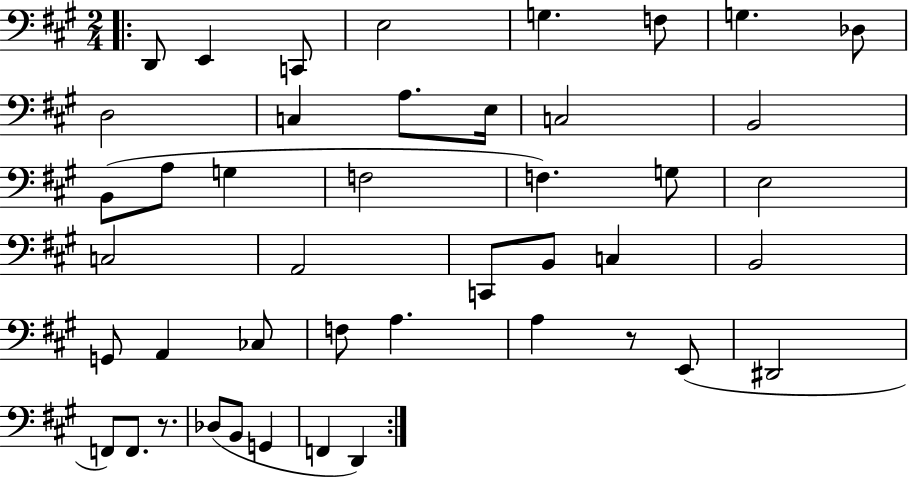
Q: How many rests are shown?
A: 2